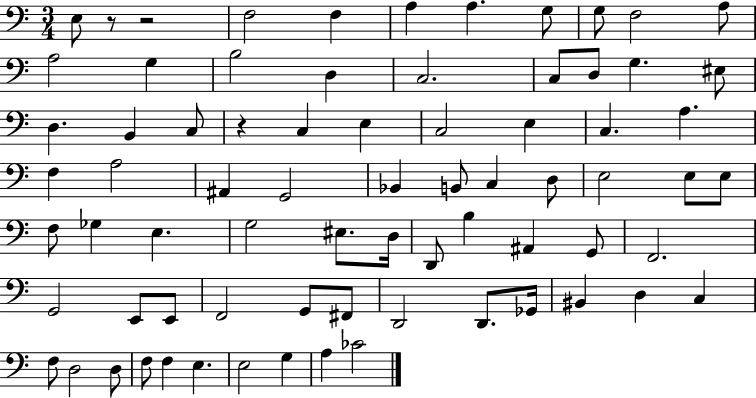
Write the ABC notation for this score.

X:1
T:
M:3/4
L:1/8
K:C clef=bass
E, z z4 | F,4 F,2 | A,2 A,3 G, | G, F,4 A, |
A,4 G,2 | B,4 D,2 | C,6 | C, D, G,3 ^E, |
D,3 B,,2 C, | z2 C,2 E,2 | C,4 E,2 | C,3 A,3 |
F,2 A,4 | ^A,,2 G,,4 | _B,,2 =B,, C,2 D, | E,4 E, E, |
F, _G,2 E,3 | G,4 ^E,3/2 D,/2 | D,, B,2 ^A,,2 G,, | F,,6 |
G,,4 E,, E,, | F,,4 G,, ^F,, | D,,4 D,,3/2 _G,,/2 | ^B,,2 D,2 C,2 |
F, D,4 D, | F, F,2 E,3 | E,4 G,2 | A,2 _C4 |]